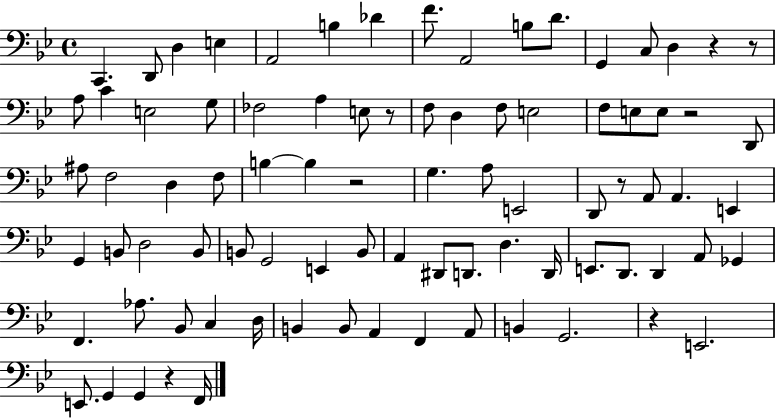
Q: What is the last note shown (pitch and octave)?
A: F2